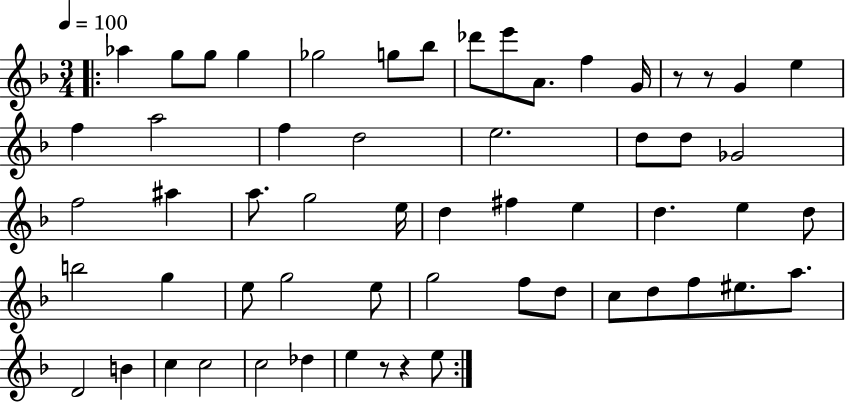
X:1
T:
M:3/4
L:1/8
Q:1/4=100
K:F
|: _a2 g g g2 | _g4 =g b | _d' e' A3/2 f2 G/2 | z z G2 e2 |
f2 a4 | f2 d4 | e6 | d d _G4 |
f4 ^a2 | a3/2 g4 e/2 | d2 ^f2 e2 | d3 e2 d |
=b4 g2 | e g4 e | g4 f d | c d f ^e3/2 a3/2 |
D4 =B2 | c2 c4 | c4 _d2 | e2 z z2 e :|